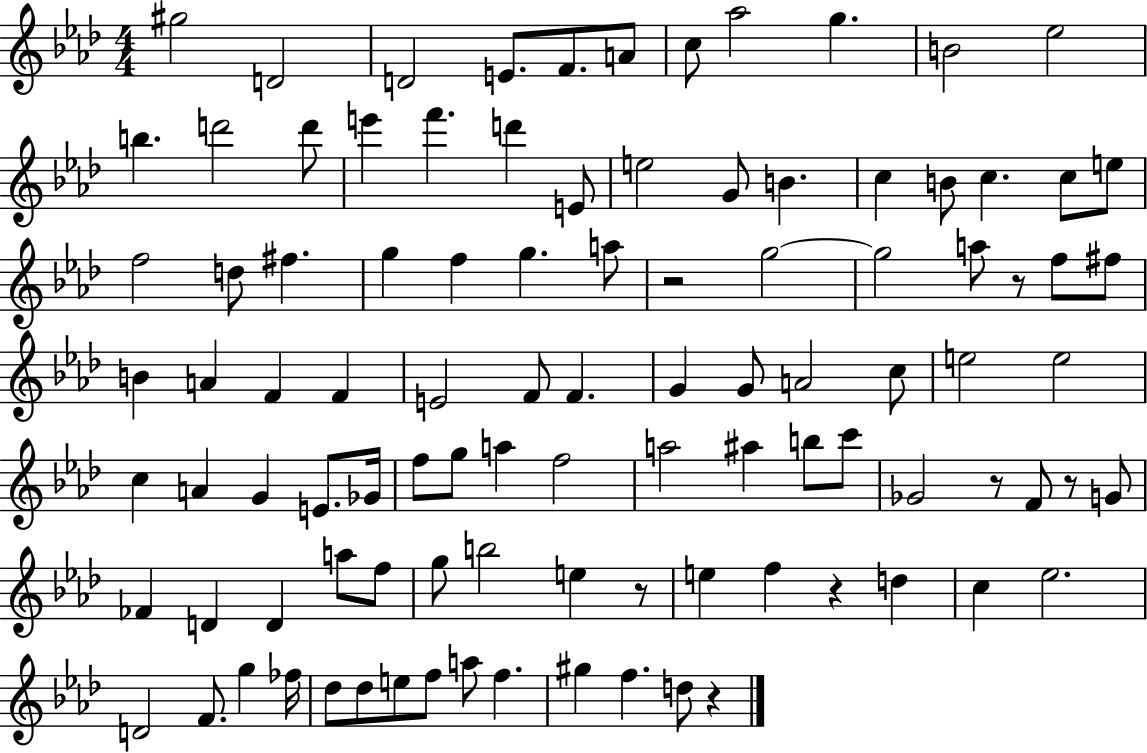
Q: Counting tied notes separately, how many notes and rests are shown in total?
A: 100